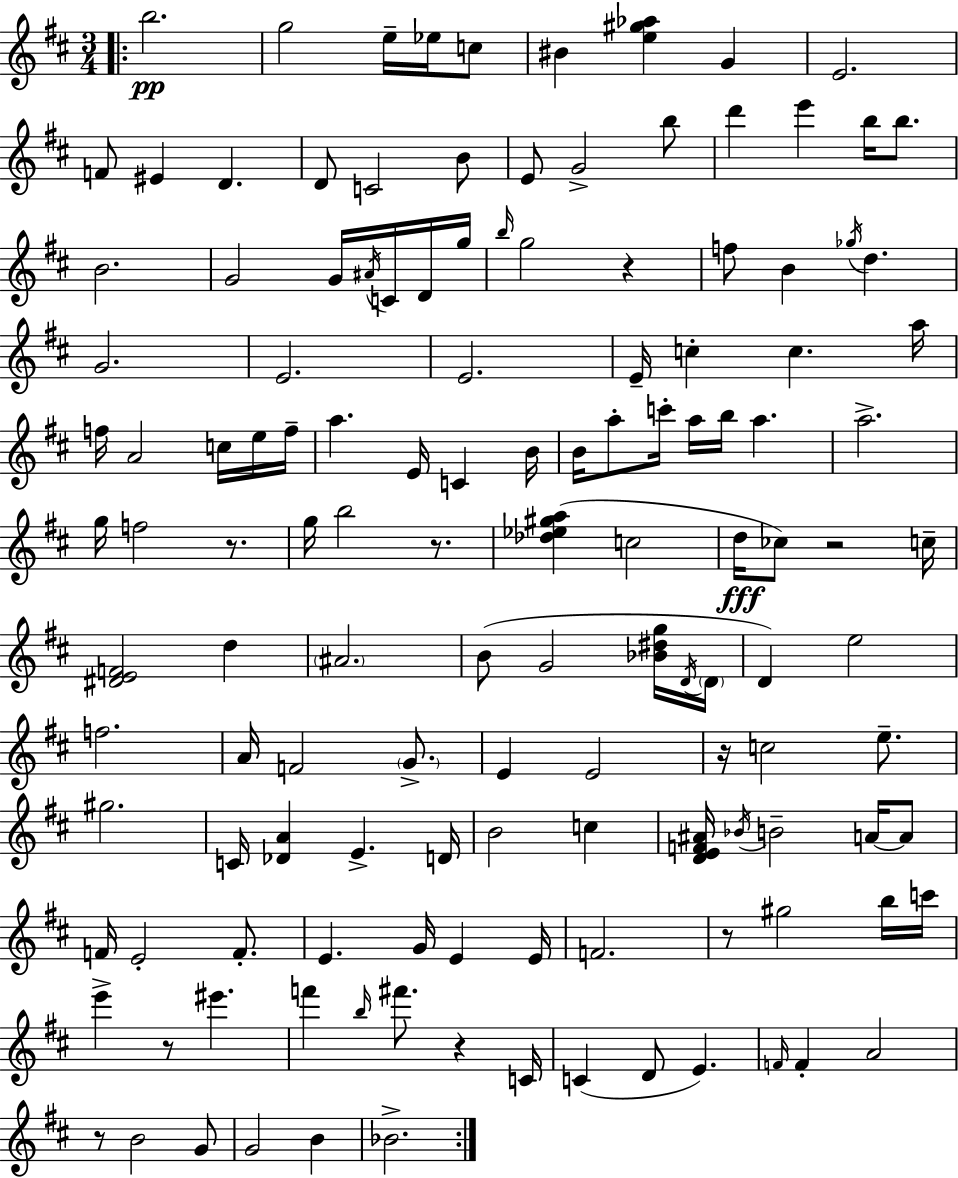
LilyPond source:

{
  \clef treble
  \numericTimeSignature
  \time 3/4
  \key d \major
  \repeat volta 2 { \bar ".|:" b''2.\pp | g''2 e''16-- ees''16 c''8 | bis'4 <e'' gis'' aes''>4 g'4 | e'2. | \break f'8 eis'4 d'4. | d'8 c'2 b'8 | e'8 g'2-> b''8 | d'''4 e'''4 b''16 b''8. | \break b'2. | g'2 g'16 \acciaccatura { ais'16 } c'16 d'16 g''16 | \grace { b''16 } g''2 r4 | f''8 b'4 \acciaccatura { ges''16 } d''4. | \break g'2. | e'2. | e'2. | e'16-- c''4-. c''4. a''16 | \break f''16 a'2 c''16 e''16 f''16-- | a''4. e'16 c'4 b'16 | b'16 a''8-. c'''16-. a''16 b''16 a''4. | a''2.-> | \break g''16 f''2 r8. | g''16 b''2 r8. | <des'' ees'' gis'' a''>4( c''2 | d''16\fff ces''8) r2 c''16-- | \break <dis' e' f'>2 d''4 | \parenthesize ais'2. | b'8( g'2 <bes' dis'' g''>16 \acciaccatura { d'16 } \parenthesize d'16 | d'4) e''2 | \break f''2. | a'16 f'2 \parenthesize g'8.-> | e'4 e'2 | r16 c''2 e''8.-- | \break gis''2. | c'16 <des' a'>4 e'4.-> d'16 | b'2 c''4 | <d' e' f' ais'>16 \acciaccatura { bes'16 } b'2-- a'16~ a'8 | \break f'16 e'2-. f'8.-. | e'4. g'16 e'4 e'16 | f'2. | r8 gis''2 b''16 c'''16 | \break e'''4-> r8 eis'''4. | f'''4 \grace { b''16 } fis'''8. r4 c'16 | c'4( d'8 e'4.) | \grace { f'16 } f'4-. a'2 | \break r8 b'2 g'8 | g'2 b'4 | bes'2.-> | }
}